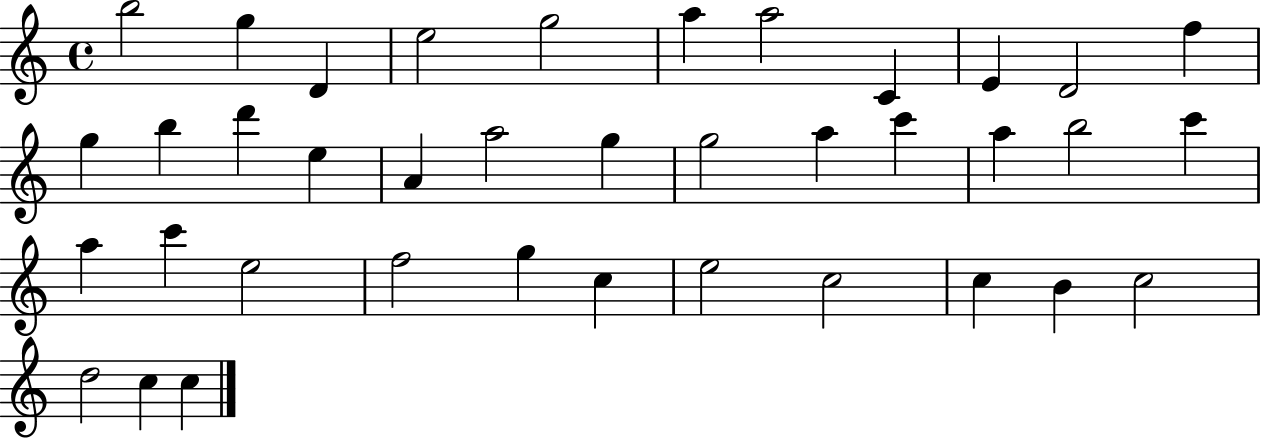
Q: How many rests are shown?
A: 0